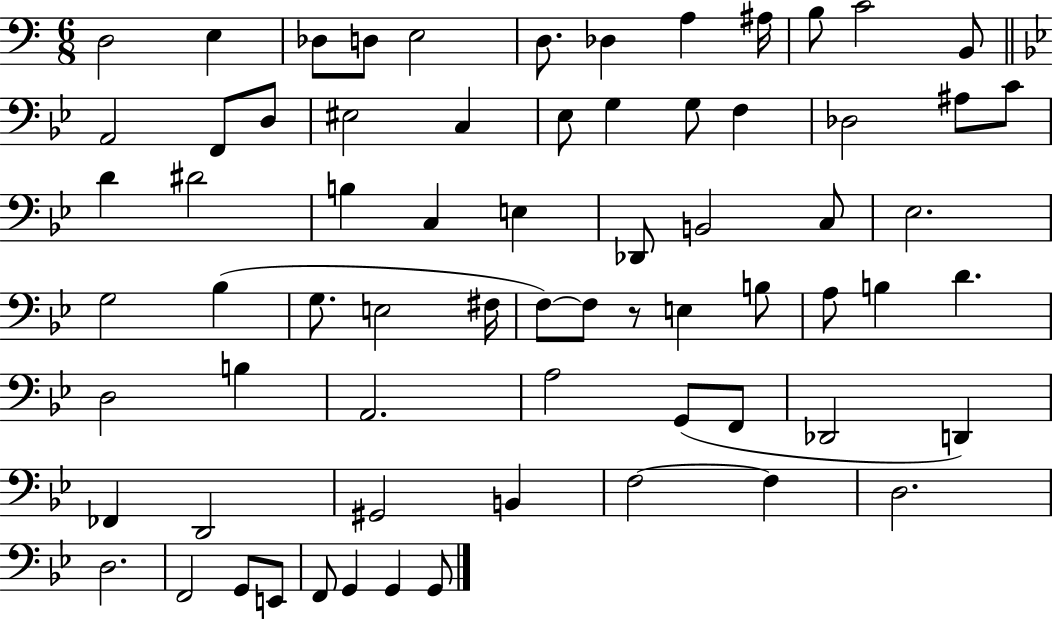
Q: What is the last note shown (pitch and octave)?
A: G2